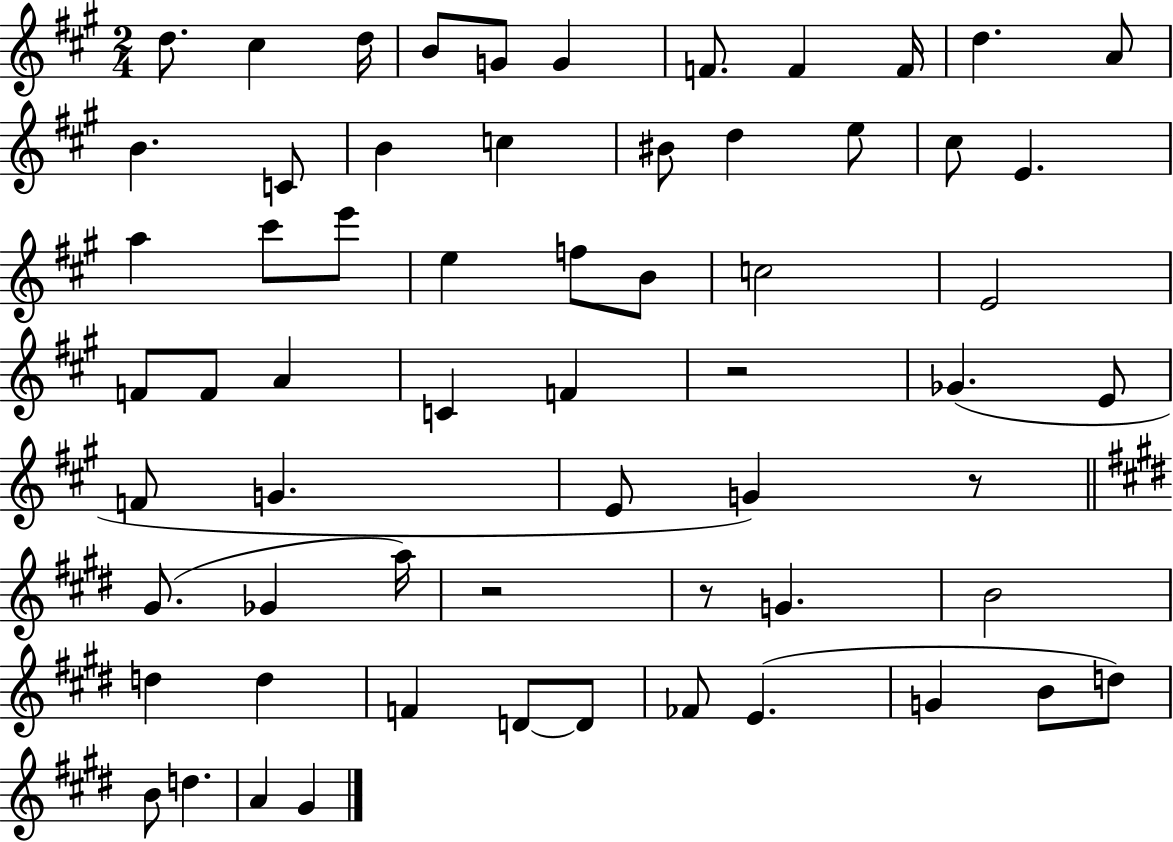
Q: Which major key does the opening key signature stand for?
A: A major